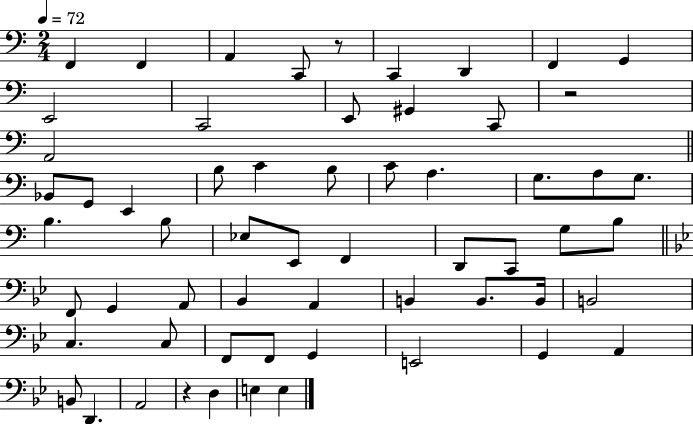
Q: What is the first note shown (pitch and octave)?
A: F2